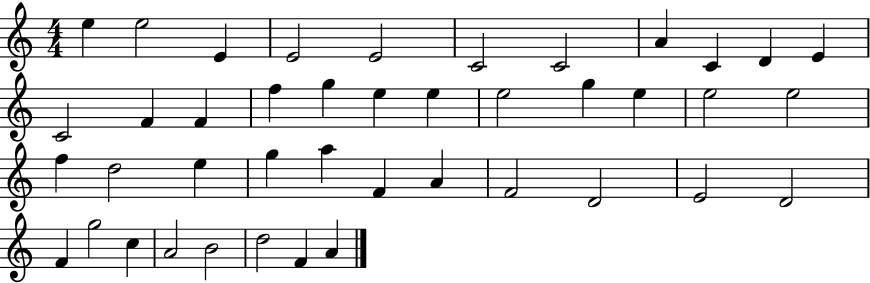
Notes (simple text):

E5/q E5/h E4/q E4/h E4/h C4/h C4/h A4/q C4/q D4/q E4/q C4/h F4/q F4/q F5/q G5/q E5/q E5/q E5/h G5/q E5/q E5/h E5/h F5/q D5/h E5/q G5/q A5/q F4/q A4/q F4/h D4/h E4/h D4/h F4/q G5/h C5/q A4/h B4/h D5/h F4/q A4/q